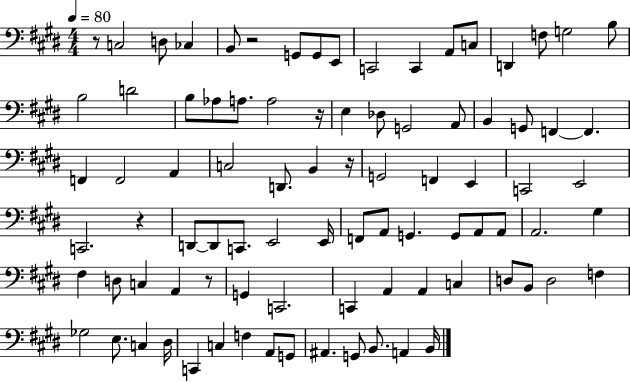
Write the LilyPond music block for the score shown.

{
  \clef bass
  \numericTimeSignature
  \time 4/4
  \key e \major
  \tempo 4 = 80
  r8 c2 d8 ces4 | b,8 r2 g,8 g,8 e,8 | c,2 c,4 a,8 c8 | d,4 f8 g2 b8 | \break b2 d'2 | b8 aes8 a8. a2 r16 | e4 des8 g,2 a,8 | b,4 g,8 f,4~ f,4. | \break f,4 f,2 a,4 | c2 d,8. b,4 r16 | g,2 f,4 e,4 | c,2 e,2 | \break c,2. r4 | d,8~ d,8 c,8. e,2 e,16 | f,8 a,8 g,4. g,8 a,8 a,8 | a,2. gis4 | \break fis4 d8 c4 a,4 r8 | g,4 c,2. | c,4 a,4 a,4 c4 | d8 b,8 d2 f4 | \break ges2 e8. c4 dis16 | c,4 c4 f4 a,8 g,8 | ais,4. g,8 b,8. a,4 b,16 | \bar "|."
}